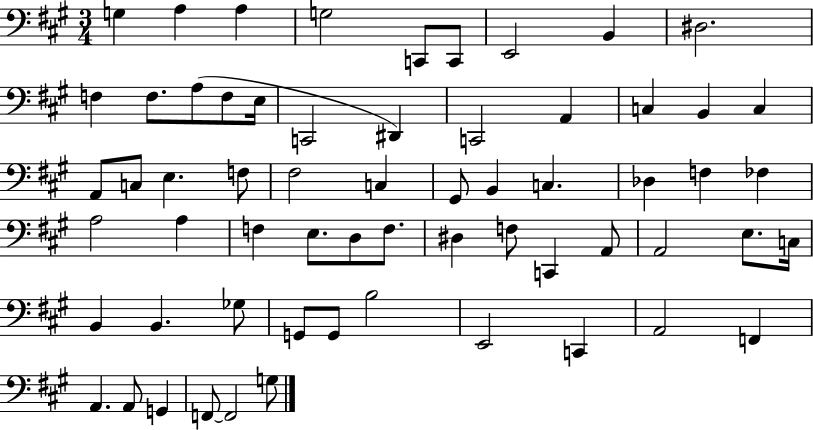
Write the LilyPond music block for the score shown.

{
  \clef bass
  \numericTimeSignature
  \time 3/4
  \key a \major
  g4 a4 a4 | g2 c,8 c,8 | e,2 b,4 | dis2. | \break f4 f8. a8( f8 e16 | c,2 dis,4) | c,2 a,4 | c4 b,4 c4 | \break a,8 c8 e4. f8 | fis2 c4 | gis,8 b,4 c4. | des4 f4 fes4 | \break a2 a4 | f4 e8. d8 f8. | dis4 f8 c,4 a,8 | a,2 e8. c16 | \break b,4 b,4. ges8 | g,8 g,8 b2 | e,2 c,4 | a,2 f,4 | \break a,4. a,8 g,4 | f,8~ f,2 g8 | \bar "|."
}